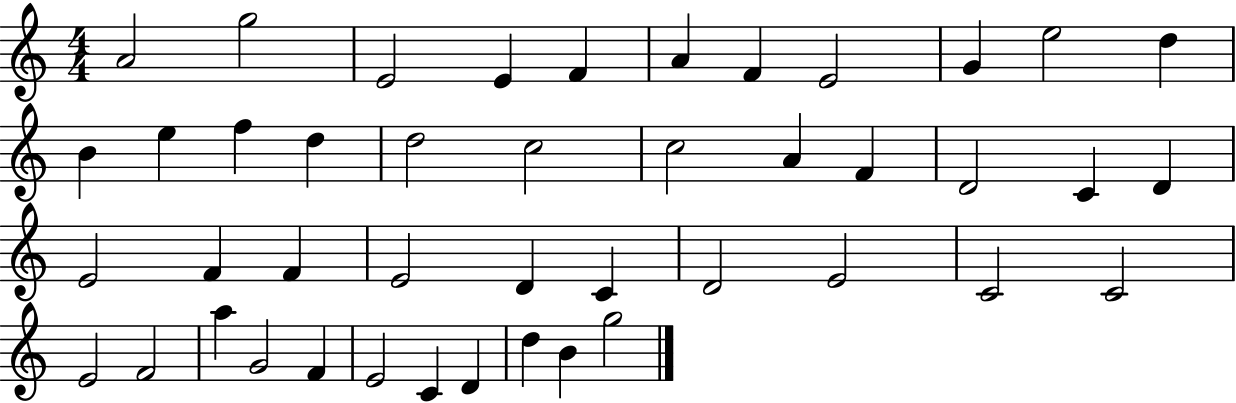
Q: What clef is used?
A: treble